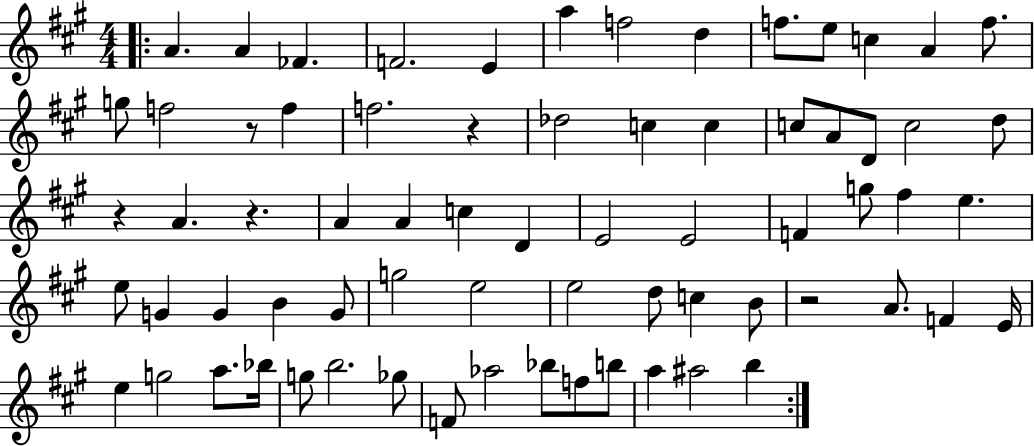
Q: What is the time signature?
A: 4/4